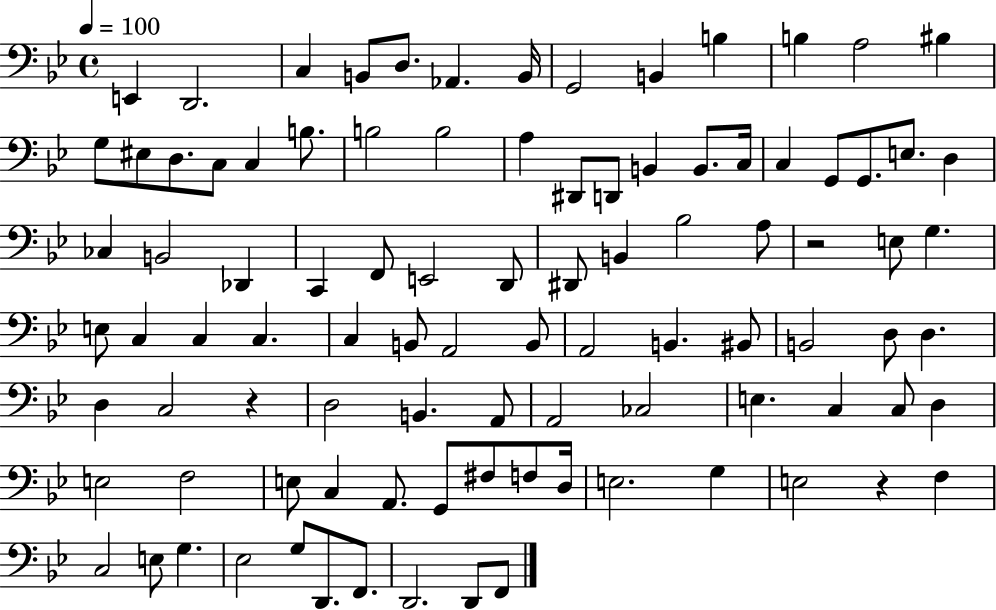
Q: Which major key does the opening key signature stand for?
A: Bb major